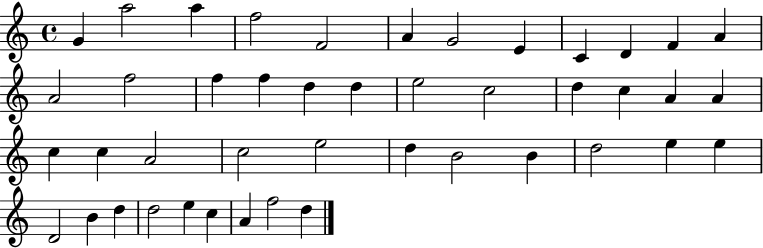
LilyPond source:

{
  \clef treble
  \time 4/4
  \defaultTimeSignature
  \key c \major
  g'4 a''2 a''4 | f''2 f'2 | a'4 g'2 e'4 | c'4 d'4 f'4 a'4 | \break a'2 f''2 | f''4 f''4 d''4 d''4 | e''2 c''2 | d''4 c''4 a'4 a'4 | \break c''4 c''4 a'2 | c''2 e''2 | d''4 b'2 b'4 | d''2 e''4 e''4 | \break d'2 b'4 d''4 | d''2 e''4 c''4 | a'4 f''2 d''4 | \bar "|."
}